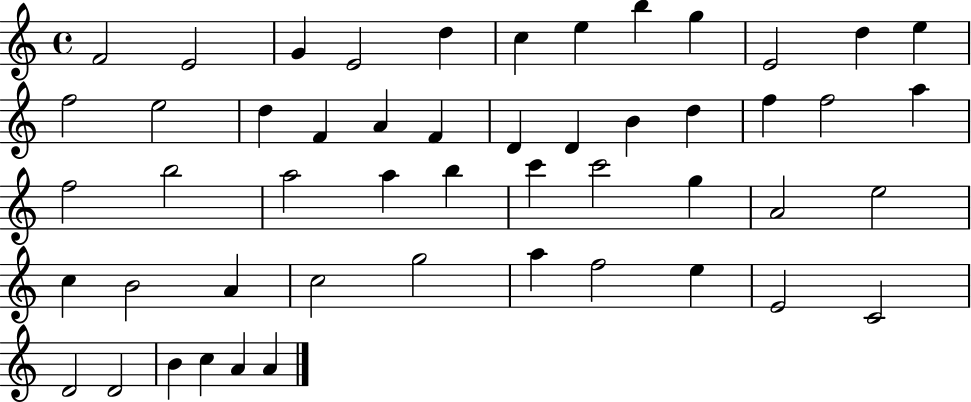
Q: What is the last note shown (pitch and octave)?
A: A4